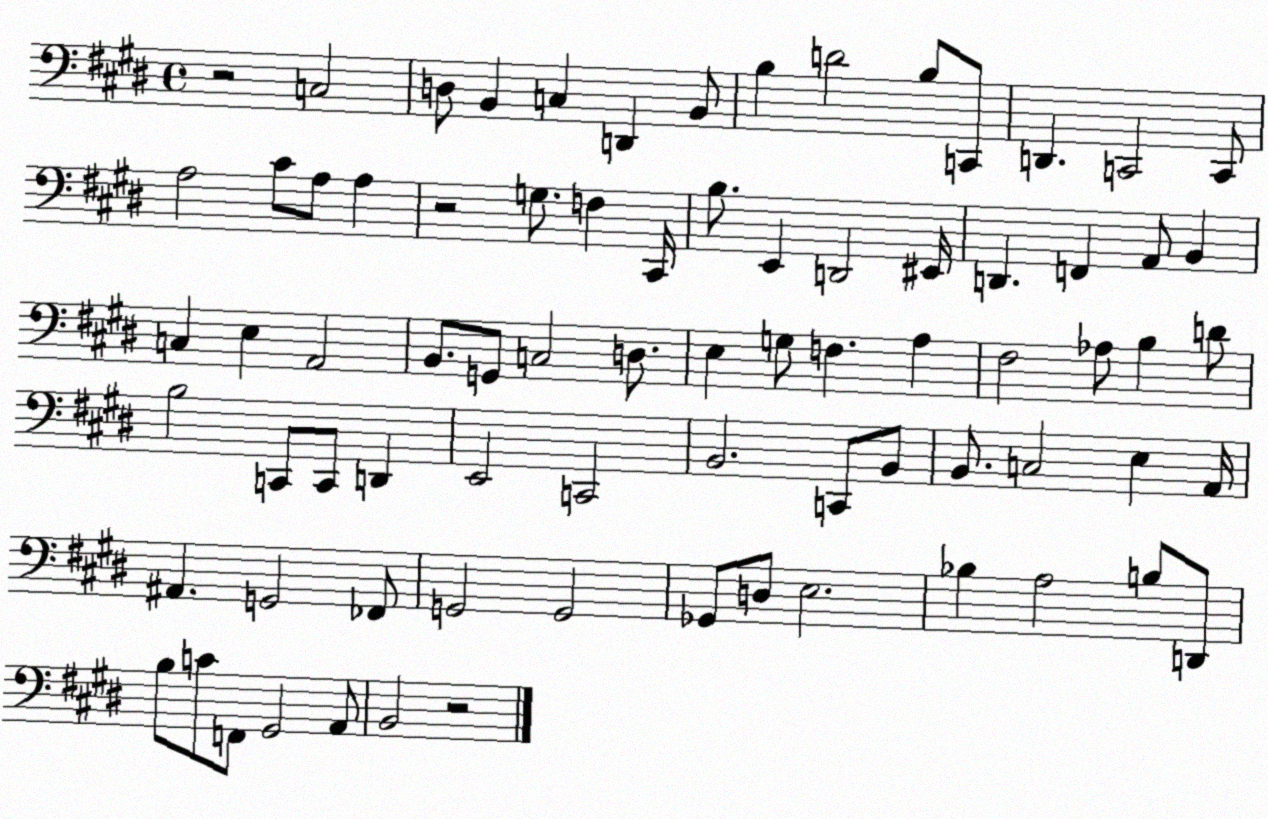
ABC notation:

X:1
T:
M:C
L:1/8
K:E clef=bass
z4 =C,4 | =D, B,,2 =C,2 =D,,2 B,, | B,2 =D4 B, =C,, | =D,,3 =C,,4 =C,, |
A,4 C A, A,2 | z4 =G,3/2 =F,2 C,,/2 | B,3/2 E,,2 =D,,4 ^E,,/2 | =D,,3 =F,,2 A,, B,,2 |
=C,2 E,2 A,,4 | B,,3/2 =G,, =C,4 =D,3/2 | E,2 =G, =F,3 A,2 | F,4 _A, B,2 =D |
B,4 =C,, =C,, =D,,2 | E,,4 =C,,4 | B,,6 =C,, B,, | B,,3/2 =C,4 E,2 A,,/2 |
^A,,3 =G,,4 _F,, | =G,,4 =G,,4 | _G,, =D, E,6 | _B,2 A,4 =B, =D,, |
B, =C =F,, G,,4 A,, | B,,4 z4 |]